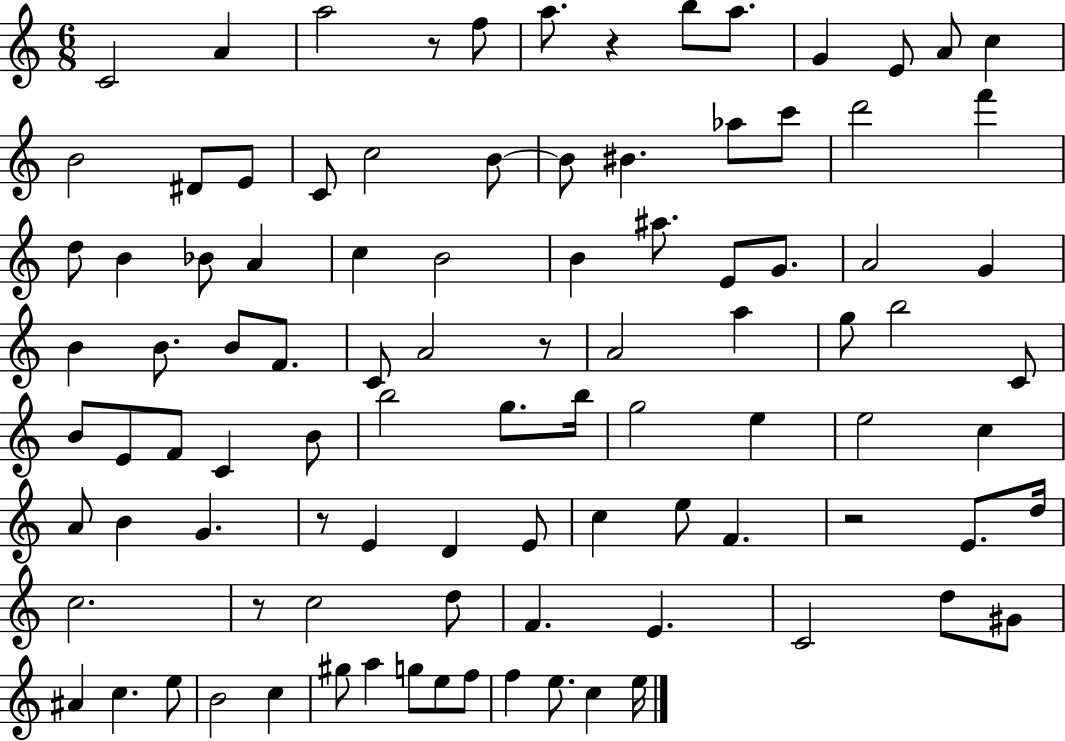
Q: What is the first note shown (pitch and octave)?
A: C4